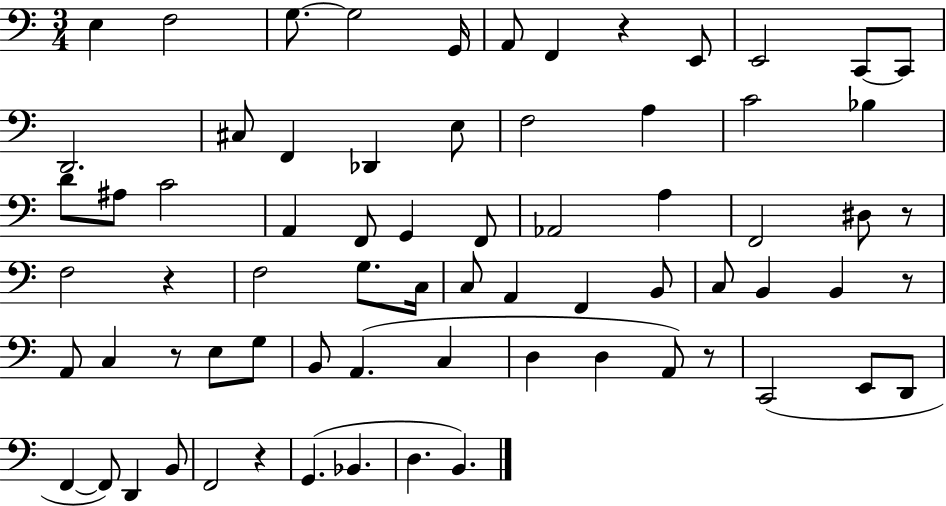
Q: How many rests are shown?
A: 7